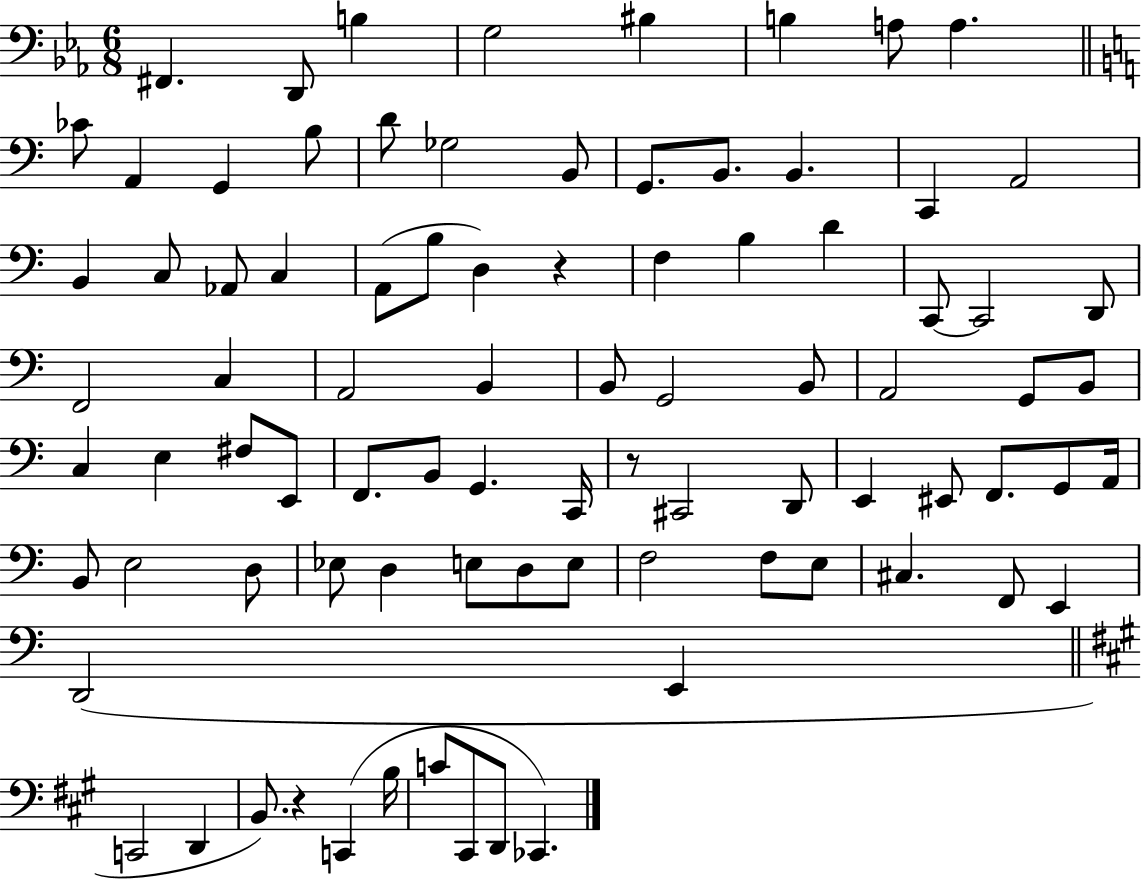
F#2/q. D2/e B3/q G3/h B#3/q B3/q A3/e A3/q. Cb4/e A2/q G2/q B3/e D4/e Gb3/h B2/e G2/e. B2/e. B2/q. C2/q A2/h B2/q C3/e Ab2/e C3/q A2/e B3/e D3/q R/q F3/q B3/q D4/q C2/e C2/h D2/e F2/h C3/q A2/h B2/q B2/e G2/h B2/e A2/h G2/e B2/e C3/q E3/q F#3/e E2/e F2/e. B2/e G2/q. C2/s R/e C#2/h D2/e E2/q E#2/e F2/e. G2/e A2/s B2/e E3/h D3/e Eb3/e D3/q E3/e D3/e E3/e F3/h F3/e E3/e C#3/q. F2/e E2/q D2/h E2/q C2/h D2/q B2/e. R/q C2/q B3/s C4/e C#2/e D2/e Cb2/q.